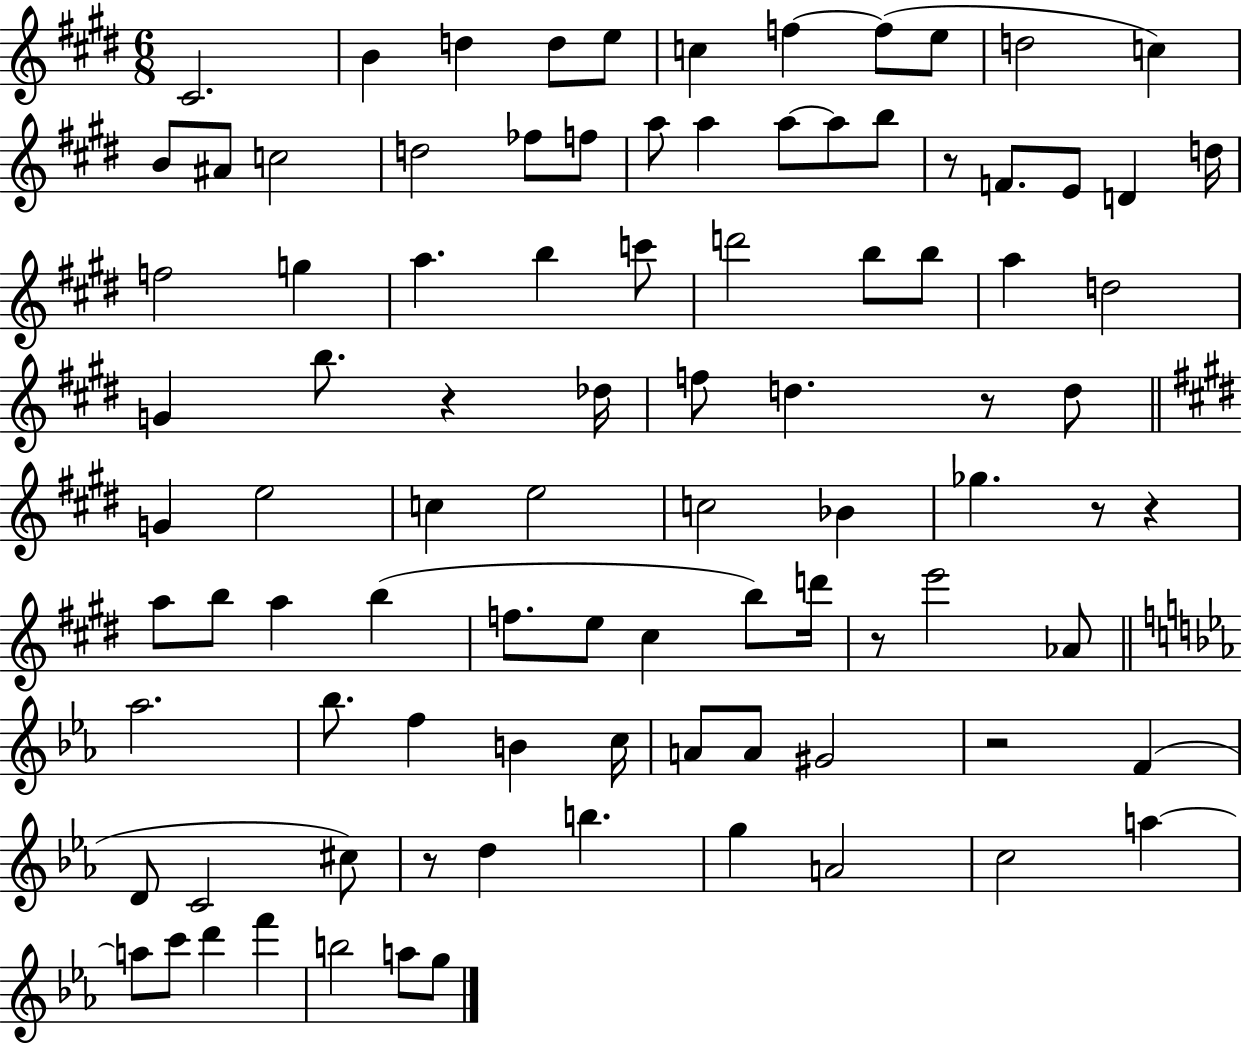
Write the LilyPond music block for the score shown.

{
  \clef treble
  \numericTimeSignature
  \time 6/8
  \key e \major
  cis'2. | b'4 d''4 d''8 e''8 | c''4 f''4~ f''8( e''8 | d''2 c''4) | \break b'8 ais'8 c''2 | d''2 fes''8 f''8 | a''8 a''4 a''8~ a''8 b''8 | r8 f'8. e'8 d'4 d''16 | \break f''2 g''4 | a''4. b''4 c'''8 | d'''2 b''8 b''8 | a''4 d''2 | \break g'4 b''8. r4 des''16 | f''8 d''4. r8 d''8 | \bar "||" \break \key e \major g'4 e''2 | c''4 e''2 | c''2 bes'4 | ges''4. r8 r4 | \break a''8 b''8 a''4 b''4( | f''8. e''8 cis''4 b''8) d'''16 | r8 e'''2 aes'8 | \bar "||" \break \key ees \major aes''2. | bes''8. f''4 b'4 c''16 | a'8 a'8 gis'2 | r2 f'4( | \break d'8 c'2 cis''8) | r8 d''4 b''4. | g''4 a'2 | c''2 a''4~ | \break a''8 c'''8 d'''4 f'''4 | b''2 a''8 g''8 | \bar "|."
}